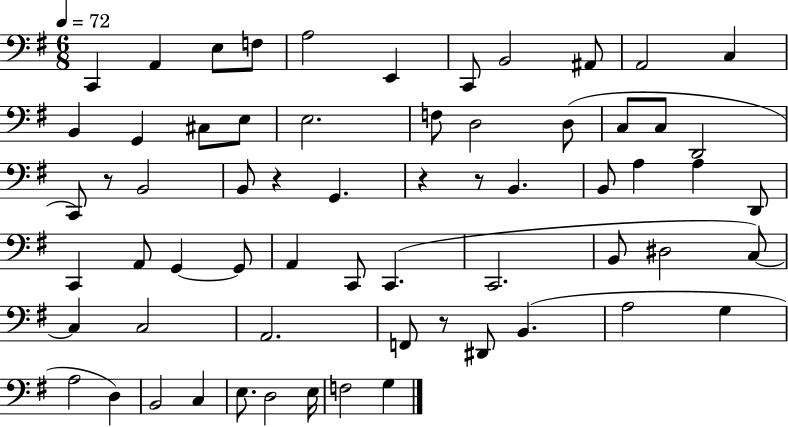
X:1
T:
M:6/8
L:1/8
Q:1/4=72
K:G clef=bass
C,,2 A,,2 E, =F, | A,4 E,,2 | C,, B,,4 ^A,, | A,,4 C,2 |
B,,2 G,,2 ^C, E, | E,6 | =F, D,4 (D, | C, C, D,,4 |
C,,) z B,,4 | B,, z2 G,,3 | z2 z B,,3 | B,, A,2 A,2 D,, |
C,,2 A,, G,,2- G,, | A,,2 C,, (C,,3 | C,,6 | B,, ^D,4 C,-) |
C,2 C,4 | A,,6 | =F,, z ^D,, (B,,3 | A,4 G,2 |
A,4 D,2) | B,,4 C,2 | E,3/2 D,4 E,/2 | =F,4 G,2 |]